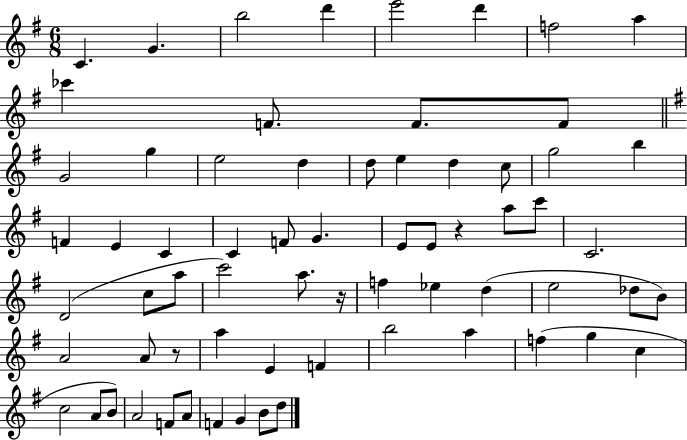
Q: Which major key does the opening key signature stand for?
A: G major